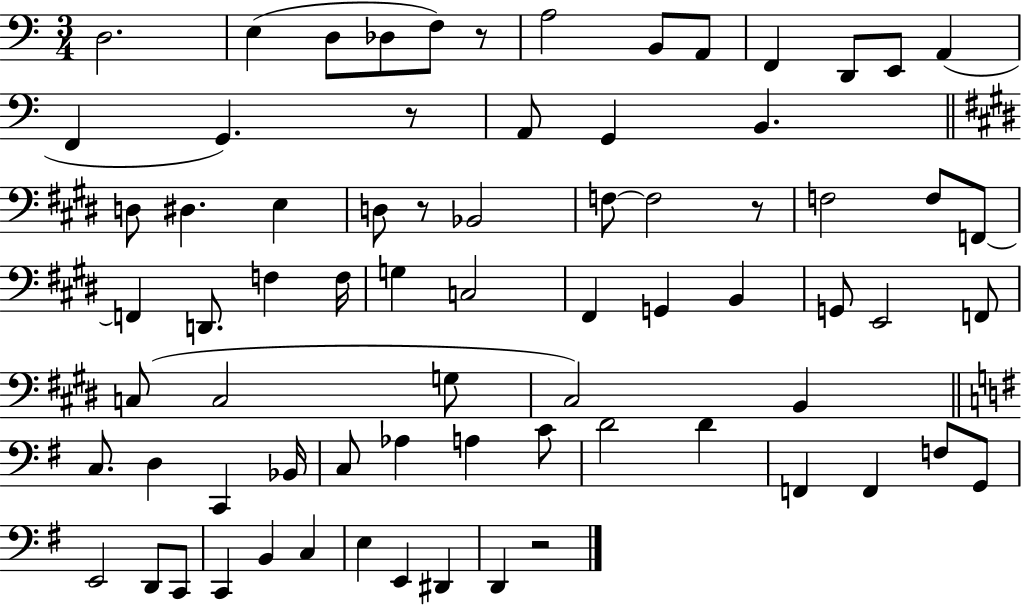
D3/h. E3/q D3/e Db3/e F3/e R/e A3/h B2/e A2/e F2/q D2/e E2/e A2/q F2/q G2/q. R/e A2/e G2/q B2/q. D3/e D#3/q. E3/q D3/e R/e Bb2/h F3/e F3/h R/e F3/h F3/e F2/e F2/q D2/e. F3/q F3/s G3/q C3/h F#2/q G2/q B2/q G2/e E2/h F2/e C3/e C3/h G3/e C#3/h B2/q C3/e. D3/q C2/q Bb2/s C3/e Ab3/q A3/q C4/e D4/h D4/q F2/q F2/q F3/e G2/e E2/h D2/e C2/e C2/q B2/q C3/q E3/q E2/q D#2/q D2/q R/h